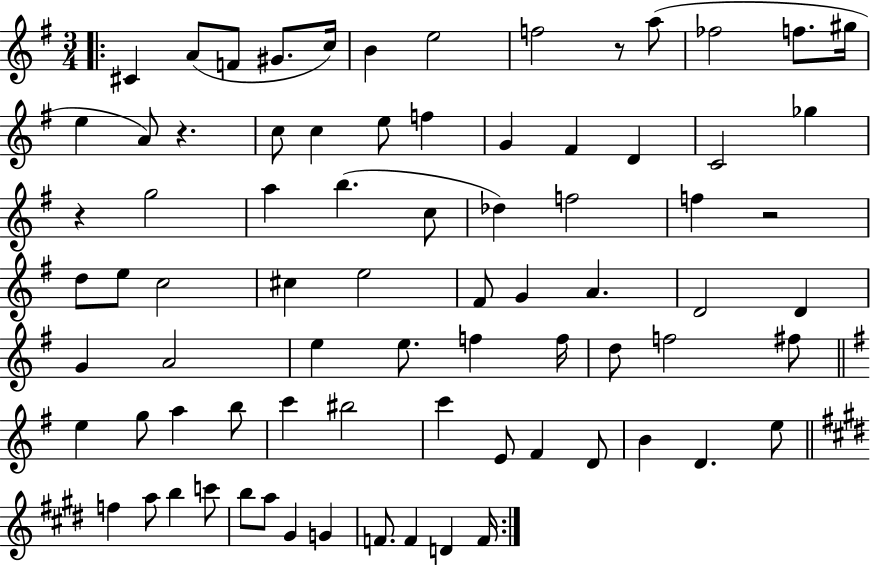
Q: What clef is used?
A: treble